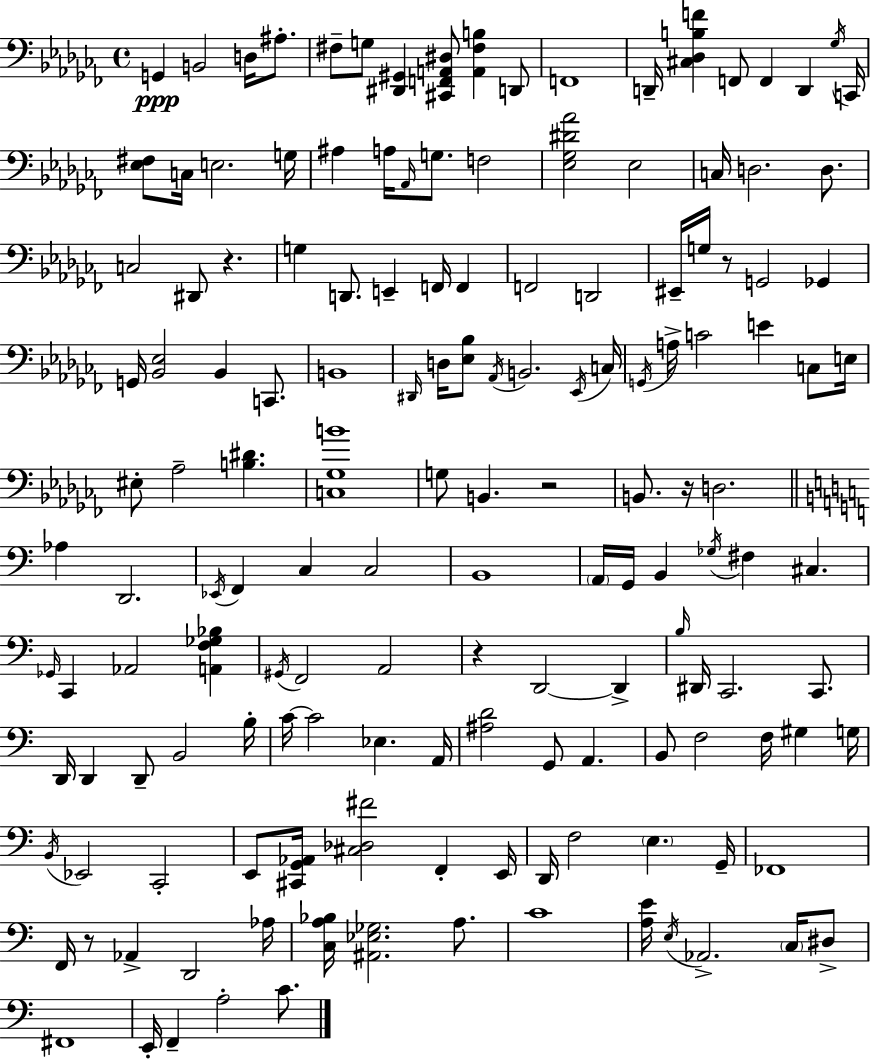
G2/q B2/h D3/s A#3/e. F#3/e G3/e [D#2,G#2]/q [C#2,F2,A2,D#3]/e [A2,F#3,B3]/q D2/e F2/w D2/s [C#3,Db3,B3,F4]/q F2/e F2/q D2/q {Gb3/s} C2/s [Eb3,F#3]/e C3/s E3/h. G3/s A#3/q A3/s {Ab2/s} G3/e. F3/h [Eb3,Gb3,D#4,Ab4]/h Eb3/h C3/s D3/h. D3/e. C3/h D#2/e R/q. G3/q D2/e. E2/q F2/s F2/q F2/h D2/h E#2/s G3/s R/e G2/h Gb2/q G2/s [Bb2,Eb3]/h Bb2/q C2/e. B2/w {D#2/s} D3/s [Eb3,Bb3]/e {Ab2/s} B2/h. {Eb2/s} C3/s {G2/s} A3/s C4/h E4/q C3/e E3/s E#3/e Ab3/h [B3,D#4]/q. [C3,Gb3,B4]/w G3/e B2/q. R/h B2/e. R/s D3/h. Ab3/q D2/h. {Eb2/s} F2/q C3/q C3/h B2/w A2/s G2/s B2/q {Gb3/s} F#3/q C#3/q. {Gb2/s} C2/q Ab2/h [A2,F3,Gb3,Bb3]/q {G#2/s} F2/h A2/h R/q D2/h D2/q {B3/s} D#2/s C2/h. C2/e. D2/s D2/q D2/e B2/h B3/s C4/s C4/h Eb3/q. A2/s [A#3,D4]/h G2/e A2/q. B2/e F3/h F3/s G#3/q G3/s {B2/s} Eb2/h C2/h E2/e [C#2,G2,Ab2]/s [C#3,Db3,F#4]/h F2/q E2/s D2/s F3/h E3/q. G2/s Fb2/w F2/s R/e Ab2/q D2/h Ab3/s [C3,A3,Bb3]/s [A#2,Eb3,Gb3]/h. A3/e. C4/w [A3,E4]/s {E3/s} Ab2/h. C3/s D#3/e F#2/w E2/s F2/q A3/h C4/e.